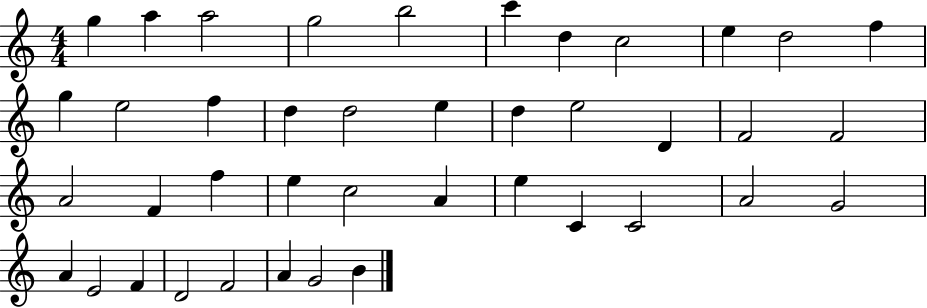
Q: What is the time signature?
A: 4/4